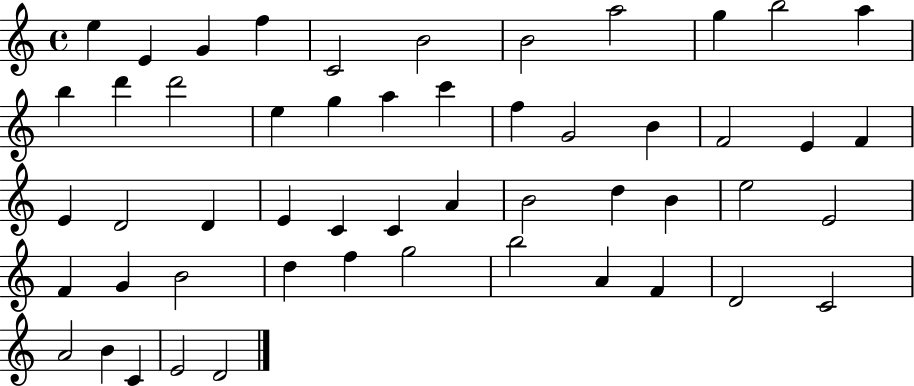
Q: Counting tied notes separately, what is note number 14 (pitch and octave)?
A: D6